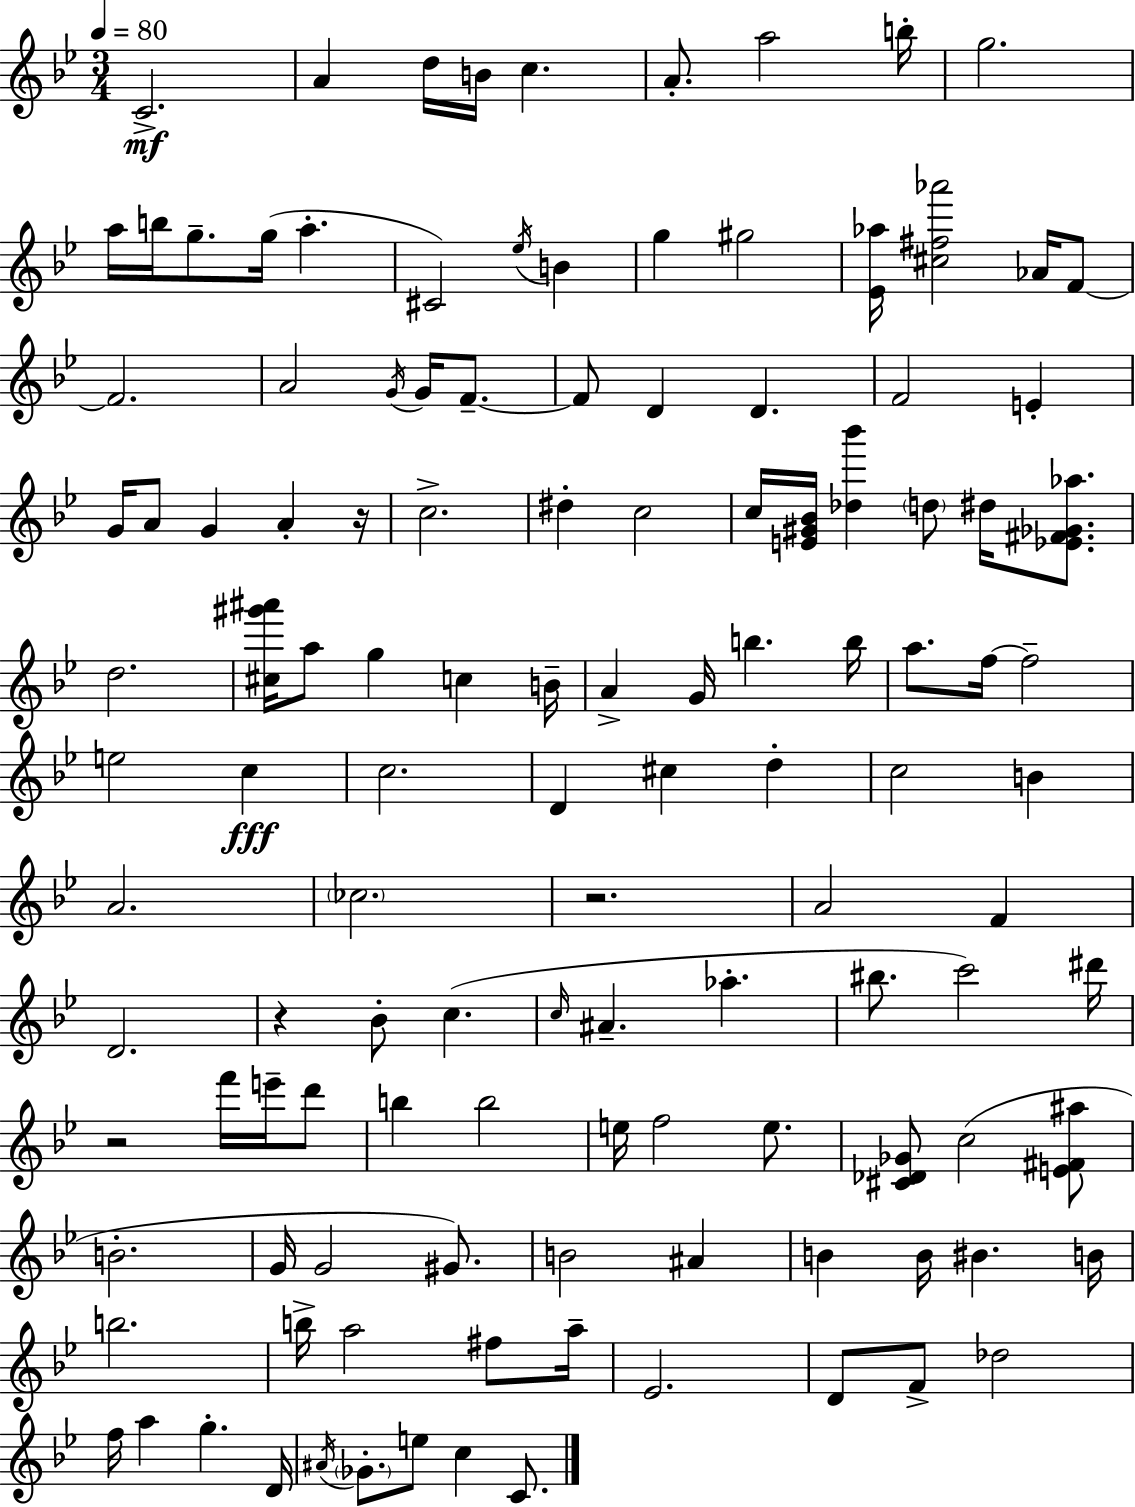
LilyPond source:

{
  \clef treble
  \numericTimeSignature
  \time 3/4
  \key bes \major
  \tempo 4 = 80
  c'2.->\mf | a'4 d''16 b'16 c''4. | a'8.-. a''2 b''16-. | g''2. | \break a''16 b''16 g''8.-- g''16( a''4.-. | cis'2) \acciaccatura { ees''16 } b'4 | g''4 gis''2 | <ees' aes''>16 <cis'' fis'' aes'''>2 aes'16 f'8~ | \break f'2. | a'2 \acciaccatura { g'16 } g'16 f'8.--~ | f'8 d'4 d'4. | f'2 e'4-. | \break g'16 a'8 g'4 a'4-. r16 | c''2.-> | dis''4-. c''2 | c''16 <e' gis' bes'>16 <des'' bes'''>4 \parenthesize d''8 dis''16 <ees' fis' ges' aes''>8. | \break d''2. | <cis'' gis''' ais'''>16 a''8 g''4 c''4 b'16-- | a'4-> g'16 b''4. b''16 | a''8. f''16~ f''2-- | \break e''2 c''4\fff | c''2. | d'4 cis''4 d''4-. | c''2 b'4 | \break a'2. | \parenthesize ces''2. | r2. | a'2 f'4 | \break d'2. | r4 bes'8-. c''4.( | \grace { c''16 } ais'4.-- aes''4.-. | bis''8. c'''2) dis'''16 | \break r2 f'''16 e'''16-- d'''8 | b''4 b''2 | e''16 f''2 e''8. | <cis' des' ges'>8 c''2( <e' fis' ais''>8 | \break b'2.-. | g'16 g'2 gis'8.) | b'2 ais'4 | b'4 b'16 bis'4. b'16 | \break b''2. | b''16-> a''2 fis''8 a''16-- | ees'2. | d'8 f'8-> des''2 | \break f''16 a''4 g''4.-. d'16 | \acciaccatura { ais'16 } \parenthesize ges'8.-. e''8 c''4 c'8. | \bar "|."
}